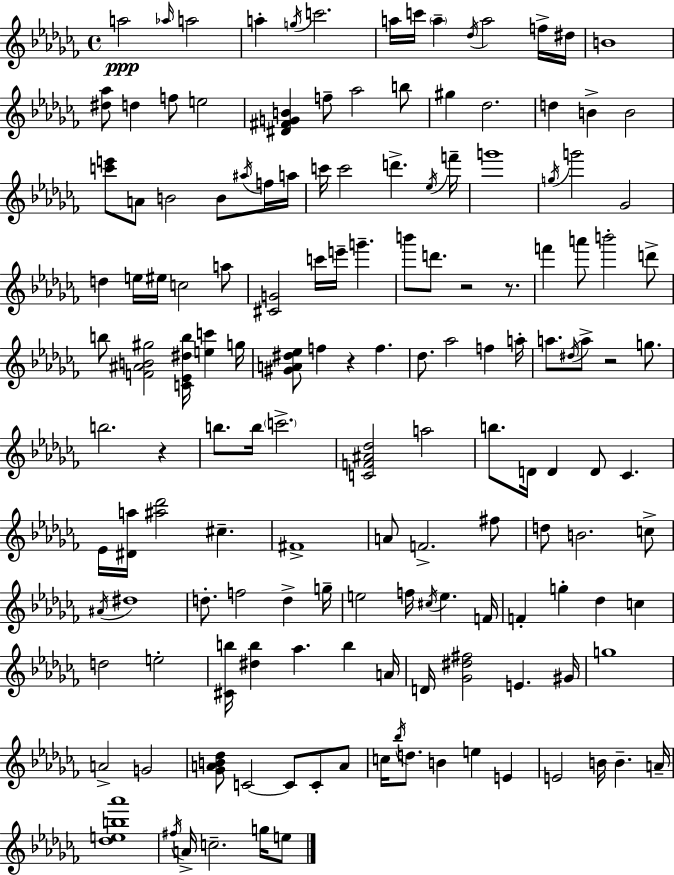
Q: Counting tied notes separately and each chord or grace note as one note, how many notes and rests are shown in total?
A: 151